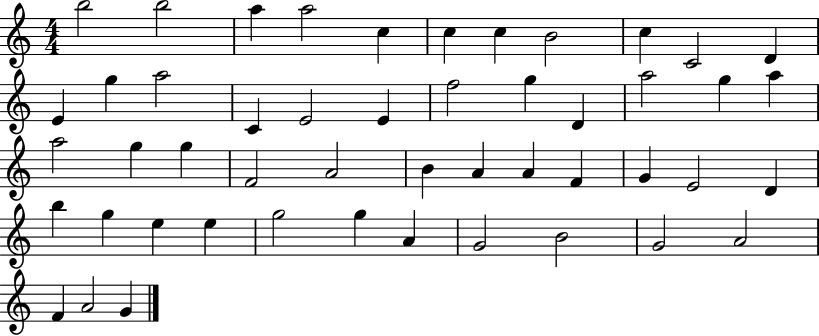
X:1
T:
M:4/4
L:1/8
K:C
b4 b4 | a2 a4 c2 | c2 c2 B4 | c2 C4 D2 |
E2 g2 a4 | C2 E4 E2 | f4 g2 D2 | a4 g2 a2 |
a4 g2 g2 | F4 A4 | B2 A2 A2 F2 | G2 E4 D2 |
b2 g2 e2 e2 | g4 g2 A2 | G4 B4 | G4 A4 |
F2 A4 G2 |]